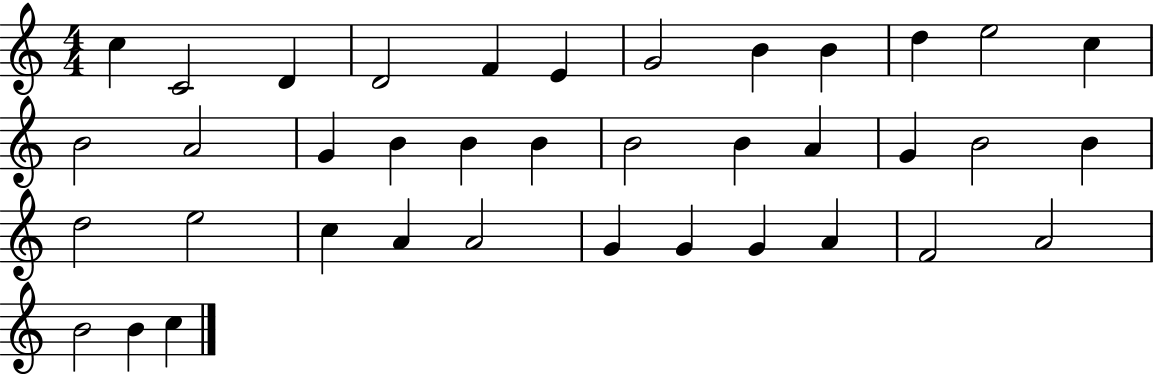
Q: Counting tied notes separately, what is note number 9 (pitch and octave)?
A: B4